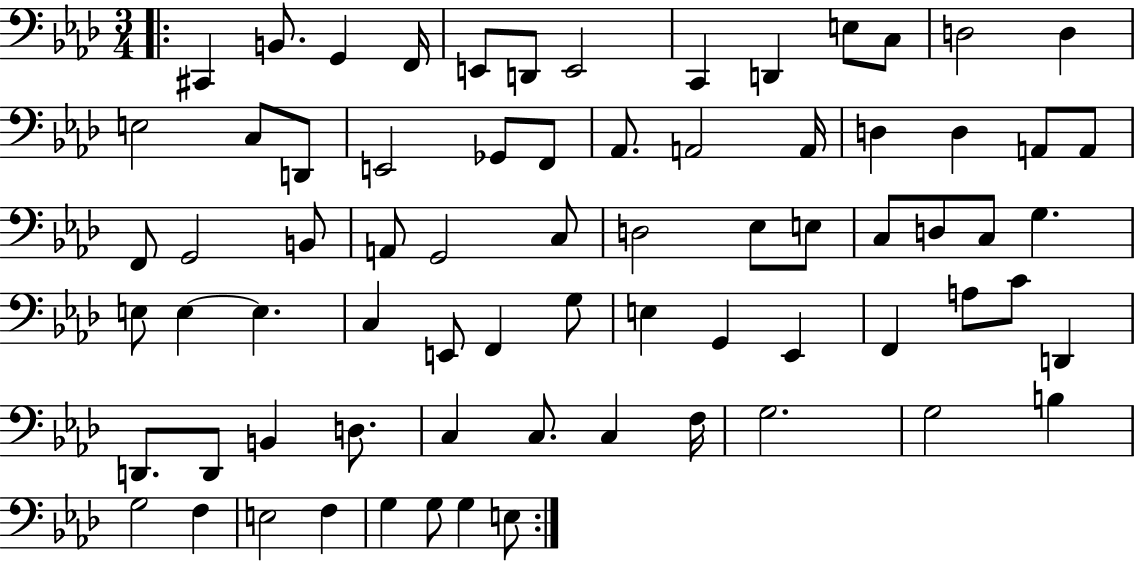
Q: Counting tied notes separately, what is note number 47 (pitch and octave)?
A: E3